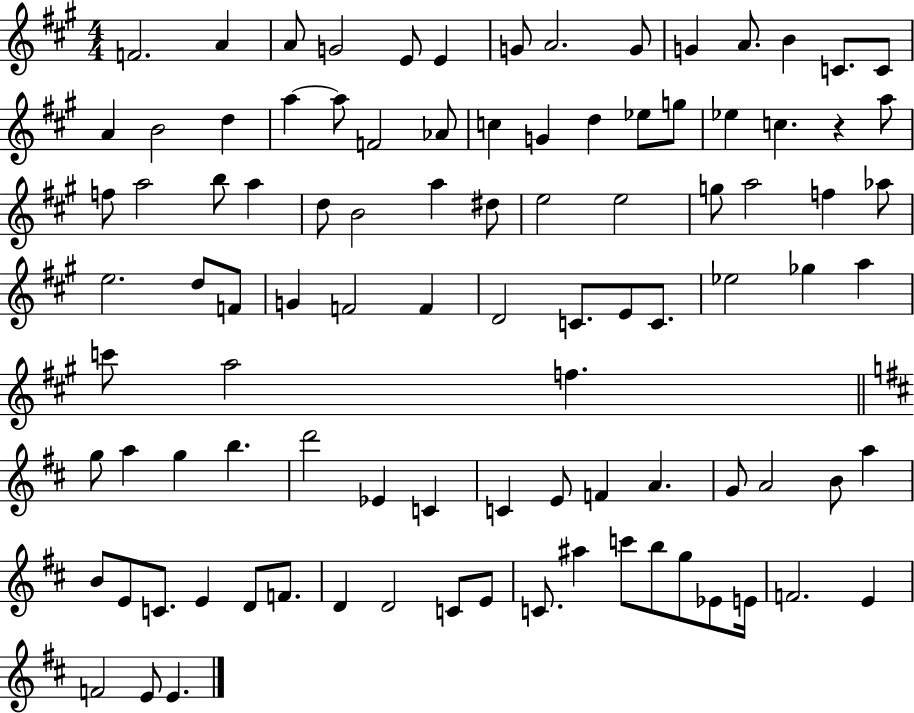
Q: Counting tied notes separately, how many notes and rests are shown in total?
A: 97